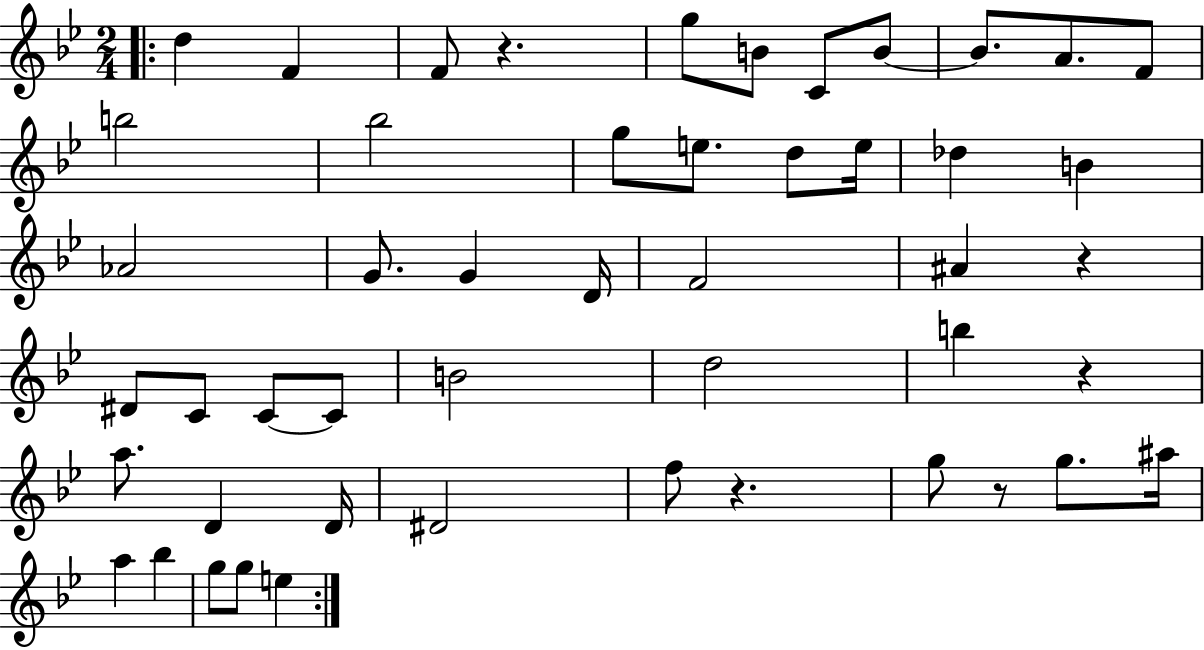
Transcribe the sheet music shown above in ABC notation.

X:1
T:
M:2/4
L:1/8
K:Bb
|: d2 F2 | F z3 | g =B C =B- | =B3/2 A3/2 F |
=b4 | b4 | g =e3/2 d =e/2 | _d2 =B2 |
_A4 | G3/2 G2 D/2 | F4 | ^A2 z2 |
^D C C- C | =B4 | d4 | =b2 z2 |
a3/2 D2 D/2 | ^D4 | f z3 | g z g3/2 ^a/2 |
a2 b2 | g g =e2 :|